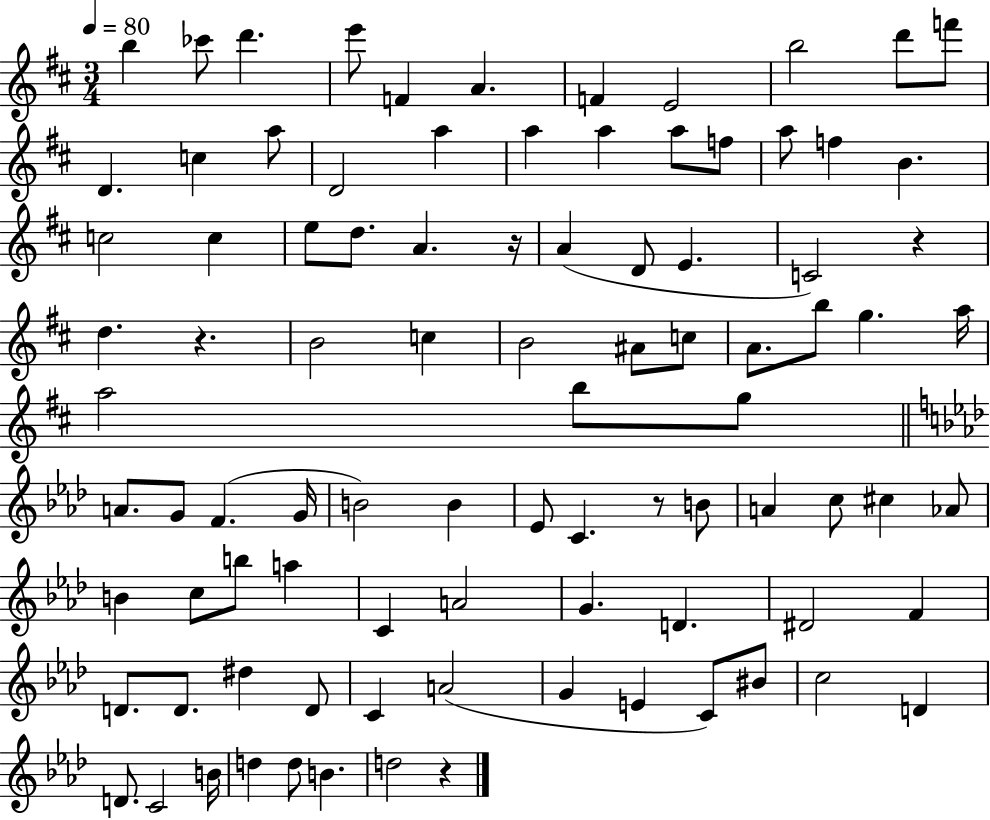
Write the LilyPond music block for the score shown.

{
  \clef treble
  \numericTimeSignature
  \time 3/4
  \key d \major
  \tempo 4 = 80
  b''4 ces'''8 d'''4. | e'''8 f'4 a'4. | f'4 e'2 | b''2 d'''8 f'''8 | \break d'4. c''4 a''8 | d'2 a''4 | a''4 a''4 a''8 f''8 | a''8 f''4 b'4. | \break c''2 c''4 | e''8 d''8. a'4. r16 | a'4( d'8 e'4. | c'2) r4 | \break d''4. r4. | b'2 c''4 | b'2 ais'8 c''8 | a'8. b''8 g''4. a''16 | \break a''2 b''8 g''8 | \bar "||" \break \key aes \major a'8. g'8 f'4.( g'16 | b'2) b'4 | ees'8 c'4. r8 b'8 | a'4 c''8 cis''4 aes'8 | \break b'4 c''8 b''8 a''4 | c'4 a'2 | g'4. d'4. | dis'2 f'4 | \break d'8. d'8. dis''4 d'8 | c'4 a'2( | g'4 e'4 c'8) bis'8 | c''2 d'4 | \break d'8. c'2 b'16 | d''4 d''8 b'4. | d''2 r4 | \bar "|."
}